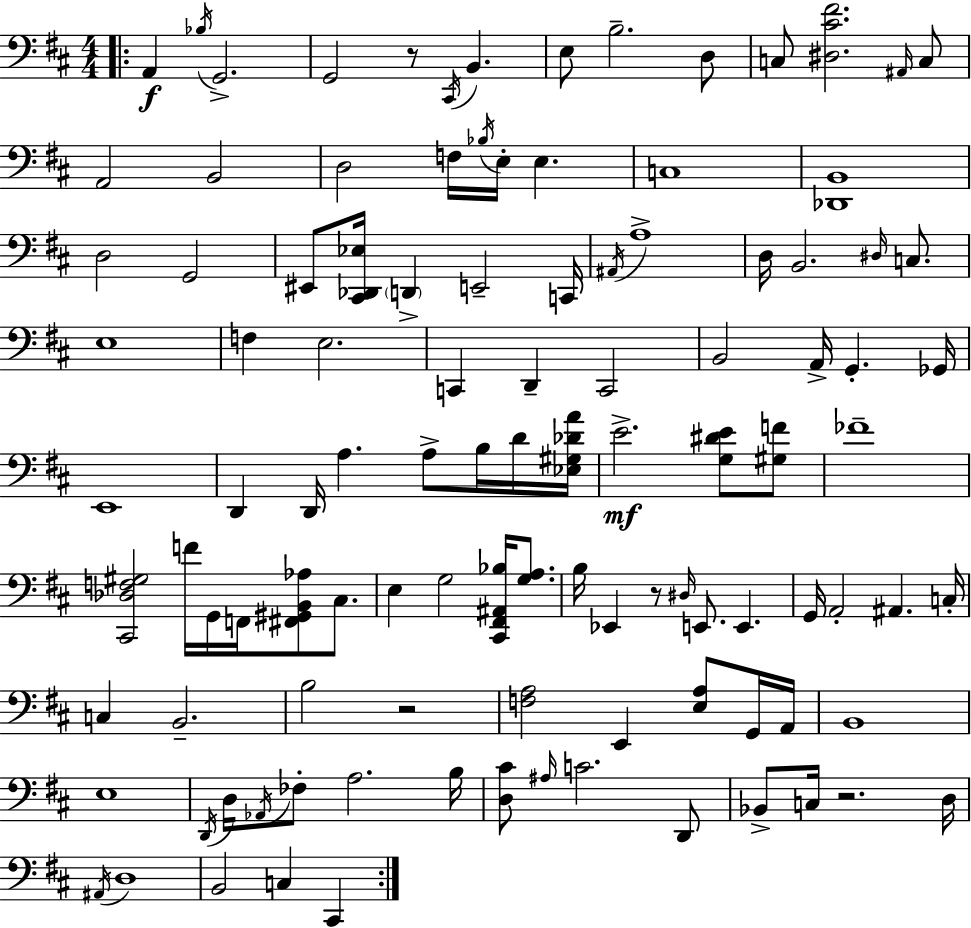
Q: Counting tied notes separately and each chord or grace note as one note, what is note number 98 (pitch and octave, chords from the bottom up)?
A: C3